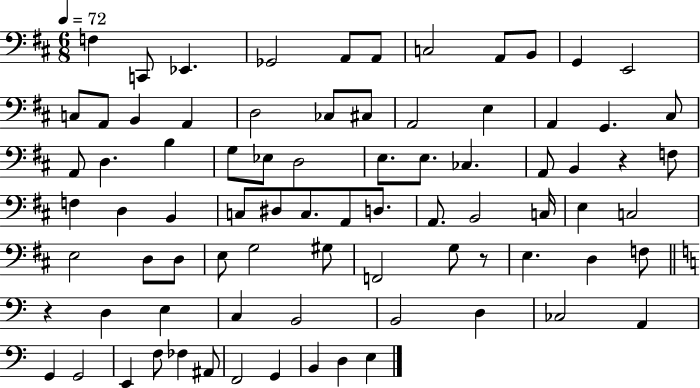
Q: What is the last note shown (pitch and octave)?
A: E3